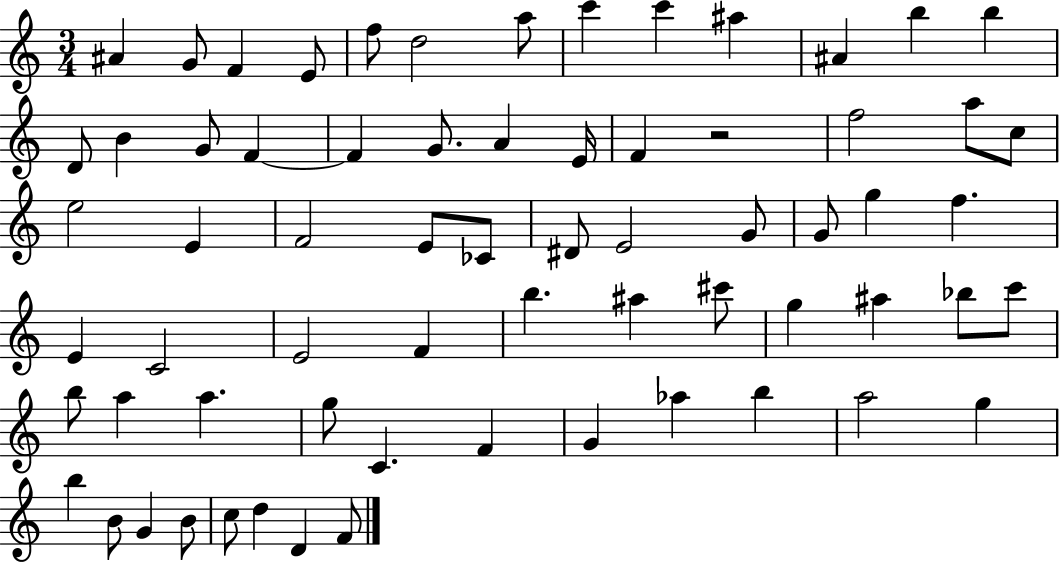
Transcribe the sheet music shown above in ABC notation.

X:1
T:
M:3/4
L:1/8
K:C
^A2 G F2 E | f d4 a | c'2 c'2 ^a2 | ^A2 b2 b2 |
D B2 G F2- | F2 G3/2 A2 E/2 | F2 z4 | f4 a c |
e4 E2 | F4 E _C | ^D E4 G | G g2 f3 |
E2 C4 | E4 F2 | b3 ^a2 ^c' | g2 ^a2 _b c' |
b a2 a3 | g C3 F2 | G2 _a2 b2 | a4 g2 |
b2 B G2 B | c d2 D2 F |]